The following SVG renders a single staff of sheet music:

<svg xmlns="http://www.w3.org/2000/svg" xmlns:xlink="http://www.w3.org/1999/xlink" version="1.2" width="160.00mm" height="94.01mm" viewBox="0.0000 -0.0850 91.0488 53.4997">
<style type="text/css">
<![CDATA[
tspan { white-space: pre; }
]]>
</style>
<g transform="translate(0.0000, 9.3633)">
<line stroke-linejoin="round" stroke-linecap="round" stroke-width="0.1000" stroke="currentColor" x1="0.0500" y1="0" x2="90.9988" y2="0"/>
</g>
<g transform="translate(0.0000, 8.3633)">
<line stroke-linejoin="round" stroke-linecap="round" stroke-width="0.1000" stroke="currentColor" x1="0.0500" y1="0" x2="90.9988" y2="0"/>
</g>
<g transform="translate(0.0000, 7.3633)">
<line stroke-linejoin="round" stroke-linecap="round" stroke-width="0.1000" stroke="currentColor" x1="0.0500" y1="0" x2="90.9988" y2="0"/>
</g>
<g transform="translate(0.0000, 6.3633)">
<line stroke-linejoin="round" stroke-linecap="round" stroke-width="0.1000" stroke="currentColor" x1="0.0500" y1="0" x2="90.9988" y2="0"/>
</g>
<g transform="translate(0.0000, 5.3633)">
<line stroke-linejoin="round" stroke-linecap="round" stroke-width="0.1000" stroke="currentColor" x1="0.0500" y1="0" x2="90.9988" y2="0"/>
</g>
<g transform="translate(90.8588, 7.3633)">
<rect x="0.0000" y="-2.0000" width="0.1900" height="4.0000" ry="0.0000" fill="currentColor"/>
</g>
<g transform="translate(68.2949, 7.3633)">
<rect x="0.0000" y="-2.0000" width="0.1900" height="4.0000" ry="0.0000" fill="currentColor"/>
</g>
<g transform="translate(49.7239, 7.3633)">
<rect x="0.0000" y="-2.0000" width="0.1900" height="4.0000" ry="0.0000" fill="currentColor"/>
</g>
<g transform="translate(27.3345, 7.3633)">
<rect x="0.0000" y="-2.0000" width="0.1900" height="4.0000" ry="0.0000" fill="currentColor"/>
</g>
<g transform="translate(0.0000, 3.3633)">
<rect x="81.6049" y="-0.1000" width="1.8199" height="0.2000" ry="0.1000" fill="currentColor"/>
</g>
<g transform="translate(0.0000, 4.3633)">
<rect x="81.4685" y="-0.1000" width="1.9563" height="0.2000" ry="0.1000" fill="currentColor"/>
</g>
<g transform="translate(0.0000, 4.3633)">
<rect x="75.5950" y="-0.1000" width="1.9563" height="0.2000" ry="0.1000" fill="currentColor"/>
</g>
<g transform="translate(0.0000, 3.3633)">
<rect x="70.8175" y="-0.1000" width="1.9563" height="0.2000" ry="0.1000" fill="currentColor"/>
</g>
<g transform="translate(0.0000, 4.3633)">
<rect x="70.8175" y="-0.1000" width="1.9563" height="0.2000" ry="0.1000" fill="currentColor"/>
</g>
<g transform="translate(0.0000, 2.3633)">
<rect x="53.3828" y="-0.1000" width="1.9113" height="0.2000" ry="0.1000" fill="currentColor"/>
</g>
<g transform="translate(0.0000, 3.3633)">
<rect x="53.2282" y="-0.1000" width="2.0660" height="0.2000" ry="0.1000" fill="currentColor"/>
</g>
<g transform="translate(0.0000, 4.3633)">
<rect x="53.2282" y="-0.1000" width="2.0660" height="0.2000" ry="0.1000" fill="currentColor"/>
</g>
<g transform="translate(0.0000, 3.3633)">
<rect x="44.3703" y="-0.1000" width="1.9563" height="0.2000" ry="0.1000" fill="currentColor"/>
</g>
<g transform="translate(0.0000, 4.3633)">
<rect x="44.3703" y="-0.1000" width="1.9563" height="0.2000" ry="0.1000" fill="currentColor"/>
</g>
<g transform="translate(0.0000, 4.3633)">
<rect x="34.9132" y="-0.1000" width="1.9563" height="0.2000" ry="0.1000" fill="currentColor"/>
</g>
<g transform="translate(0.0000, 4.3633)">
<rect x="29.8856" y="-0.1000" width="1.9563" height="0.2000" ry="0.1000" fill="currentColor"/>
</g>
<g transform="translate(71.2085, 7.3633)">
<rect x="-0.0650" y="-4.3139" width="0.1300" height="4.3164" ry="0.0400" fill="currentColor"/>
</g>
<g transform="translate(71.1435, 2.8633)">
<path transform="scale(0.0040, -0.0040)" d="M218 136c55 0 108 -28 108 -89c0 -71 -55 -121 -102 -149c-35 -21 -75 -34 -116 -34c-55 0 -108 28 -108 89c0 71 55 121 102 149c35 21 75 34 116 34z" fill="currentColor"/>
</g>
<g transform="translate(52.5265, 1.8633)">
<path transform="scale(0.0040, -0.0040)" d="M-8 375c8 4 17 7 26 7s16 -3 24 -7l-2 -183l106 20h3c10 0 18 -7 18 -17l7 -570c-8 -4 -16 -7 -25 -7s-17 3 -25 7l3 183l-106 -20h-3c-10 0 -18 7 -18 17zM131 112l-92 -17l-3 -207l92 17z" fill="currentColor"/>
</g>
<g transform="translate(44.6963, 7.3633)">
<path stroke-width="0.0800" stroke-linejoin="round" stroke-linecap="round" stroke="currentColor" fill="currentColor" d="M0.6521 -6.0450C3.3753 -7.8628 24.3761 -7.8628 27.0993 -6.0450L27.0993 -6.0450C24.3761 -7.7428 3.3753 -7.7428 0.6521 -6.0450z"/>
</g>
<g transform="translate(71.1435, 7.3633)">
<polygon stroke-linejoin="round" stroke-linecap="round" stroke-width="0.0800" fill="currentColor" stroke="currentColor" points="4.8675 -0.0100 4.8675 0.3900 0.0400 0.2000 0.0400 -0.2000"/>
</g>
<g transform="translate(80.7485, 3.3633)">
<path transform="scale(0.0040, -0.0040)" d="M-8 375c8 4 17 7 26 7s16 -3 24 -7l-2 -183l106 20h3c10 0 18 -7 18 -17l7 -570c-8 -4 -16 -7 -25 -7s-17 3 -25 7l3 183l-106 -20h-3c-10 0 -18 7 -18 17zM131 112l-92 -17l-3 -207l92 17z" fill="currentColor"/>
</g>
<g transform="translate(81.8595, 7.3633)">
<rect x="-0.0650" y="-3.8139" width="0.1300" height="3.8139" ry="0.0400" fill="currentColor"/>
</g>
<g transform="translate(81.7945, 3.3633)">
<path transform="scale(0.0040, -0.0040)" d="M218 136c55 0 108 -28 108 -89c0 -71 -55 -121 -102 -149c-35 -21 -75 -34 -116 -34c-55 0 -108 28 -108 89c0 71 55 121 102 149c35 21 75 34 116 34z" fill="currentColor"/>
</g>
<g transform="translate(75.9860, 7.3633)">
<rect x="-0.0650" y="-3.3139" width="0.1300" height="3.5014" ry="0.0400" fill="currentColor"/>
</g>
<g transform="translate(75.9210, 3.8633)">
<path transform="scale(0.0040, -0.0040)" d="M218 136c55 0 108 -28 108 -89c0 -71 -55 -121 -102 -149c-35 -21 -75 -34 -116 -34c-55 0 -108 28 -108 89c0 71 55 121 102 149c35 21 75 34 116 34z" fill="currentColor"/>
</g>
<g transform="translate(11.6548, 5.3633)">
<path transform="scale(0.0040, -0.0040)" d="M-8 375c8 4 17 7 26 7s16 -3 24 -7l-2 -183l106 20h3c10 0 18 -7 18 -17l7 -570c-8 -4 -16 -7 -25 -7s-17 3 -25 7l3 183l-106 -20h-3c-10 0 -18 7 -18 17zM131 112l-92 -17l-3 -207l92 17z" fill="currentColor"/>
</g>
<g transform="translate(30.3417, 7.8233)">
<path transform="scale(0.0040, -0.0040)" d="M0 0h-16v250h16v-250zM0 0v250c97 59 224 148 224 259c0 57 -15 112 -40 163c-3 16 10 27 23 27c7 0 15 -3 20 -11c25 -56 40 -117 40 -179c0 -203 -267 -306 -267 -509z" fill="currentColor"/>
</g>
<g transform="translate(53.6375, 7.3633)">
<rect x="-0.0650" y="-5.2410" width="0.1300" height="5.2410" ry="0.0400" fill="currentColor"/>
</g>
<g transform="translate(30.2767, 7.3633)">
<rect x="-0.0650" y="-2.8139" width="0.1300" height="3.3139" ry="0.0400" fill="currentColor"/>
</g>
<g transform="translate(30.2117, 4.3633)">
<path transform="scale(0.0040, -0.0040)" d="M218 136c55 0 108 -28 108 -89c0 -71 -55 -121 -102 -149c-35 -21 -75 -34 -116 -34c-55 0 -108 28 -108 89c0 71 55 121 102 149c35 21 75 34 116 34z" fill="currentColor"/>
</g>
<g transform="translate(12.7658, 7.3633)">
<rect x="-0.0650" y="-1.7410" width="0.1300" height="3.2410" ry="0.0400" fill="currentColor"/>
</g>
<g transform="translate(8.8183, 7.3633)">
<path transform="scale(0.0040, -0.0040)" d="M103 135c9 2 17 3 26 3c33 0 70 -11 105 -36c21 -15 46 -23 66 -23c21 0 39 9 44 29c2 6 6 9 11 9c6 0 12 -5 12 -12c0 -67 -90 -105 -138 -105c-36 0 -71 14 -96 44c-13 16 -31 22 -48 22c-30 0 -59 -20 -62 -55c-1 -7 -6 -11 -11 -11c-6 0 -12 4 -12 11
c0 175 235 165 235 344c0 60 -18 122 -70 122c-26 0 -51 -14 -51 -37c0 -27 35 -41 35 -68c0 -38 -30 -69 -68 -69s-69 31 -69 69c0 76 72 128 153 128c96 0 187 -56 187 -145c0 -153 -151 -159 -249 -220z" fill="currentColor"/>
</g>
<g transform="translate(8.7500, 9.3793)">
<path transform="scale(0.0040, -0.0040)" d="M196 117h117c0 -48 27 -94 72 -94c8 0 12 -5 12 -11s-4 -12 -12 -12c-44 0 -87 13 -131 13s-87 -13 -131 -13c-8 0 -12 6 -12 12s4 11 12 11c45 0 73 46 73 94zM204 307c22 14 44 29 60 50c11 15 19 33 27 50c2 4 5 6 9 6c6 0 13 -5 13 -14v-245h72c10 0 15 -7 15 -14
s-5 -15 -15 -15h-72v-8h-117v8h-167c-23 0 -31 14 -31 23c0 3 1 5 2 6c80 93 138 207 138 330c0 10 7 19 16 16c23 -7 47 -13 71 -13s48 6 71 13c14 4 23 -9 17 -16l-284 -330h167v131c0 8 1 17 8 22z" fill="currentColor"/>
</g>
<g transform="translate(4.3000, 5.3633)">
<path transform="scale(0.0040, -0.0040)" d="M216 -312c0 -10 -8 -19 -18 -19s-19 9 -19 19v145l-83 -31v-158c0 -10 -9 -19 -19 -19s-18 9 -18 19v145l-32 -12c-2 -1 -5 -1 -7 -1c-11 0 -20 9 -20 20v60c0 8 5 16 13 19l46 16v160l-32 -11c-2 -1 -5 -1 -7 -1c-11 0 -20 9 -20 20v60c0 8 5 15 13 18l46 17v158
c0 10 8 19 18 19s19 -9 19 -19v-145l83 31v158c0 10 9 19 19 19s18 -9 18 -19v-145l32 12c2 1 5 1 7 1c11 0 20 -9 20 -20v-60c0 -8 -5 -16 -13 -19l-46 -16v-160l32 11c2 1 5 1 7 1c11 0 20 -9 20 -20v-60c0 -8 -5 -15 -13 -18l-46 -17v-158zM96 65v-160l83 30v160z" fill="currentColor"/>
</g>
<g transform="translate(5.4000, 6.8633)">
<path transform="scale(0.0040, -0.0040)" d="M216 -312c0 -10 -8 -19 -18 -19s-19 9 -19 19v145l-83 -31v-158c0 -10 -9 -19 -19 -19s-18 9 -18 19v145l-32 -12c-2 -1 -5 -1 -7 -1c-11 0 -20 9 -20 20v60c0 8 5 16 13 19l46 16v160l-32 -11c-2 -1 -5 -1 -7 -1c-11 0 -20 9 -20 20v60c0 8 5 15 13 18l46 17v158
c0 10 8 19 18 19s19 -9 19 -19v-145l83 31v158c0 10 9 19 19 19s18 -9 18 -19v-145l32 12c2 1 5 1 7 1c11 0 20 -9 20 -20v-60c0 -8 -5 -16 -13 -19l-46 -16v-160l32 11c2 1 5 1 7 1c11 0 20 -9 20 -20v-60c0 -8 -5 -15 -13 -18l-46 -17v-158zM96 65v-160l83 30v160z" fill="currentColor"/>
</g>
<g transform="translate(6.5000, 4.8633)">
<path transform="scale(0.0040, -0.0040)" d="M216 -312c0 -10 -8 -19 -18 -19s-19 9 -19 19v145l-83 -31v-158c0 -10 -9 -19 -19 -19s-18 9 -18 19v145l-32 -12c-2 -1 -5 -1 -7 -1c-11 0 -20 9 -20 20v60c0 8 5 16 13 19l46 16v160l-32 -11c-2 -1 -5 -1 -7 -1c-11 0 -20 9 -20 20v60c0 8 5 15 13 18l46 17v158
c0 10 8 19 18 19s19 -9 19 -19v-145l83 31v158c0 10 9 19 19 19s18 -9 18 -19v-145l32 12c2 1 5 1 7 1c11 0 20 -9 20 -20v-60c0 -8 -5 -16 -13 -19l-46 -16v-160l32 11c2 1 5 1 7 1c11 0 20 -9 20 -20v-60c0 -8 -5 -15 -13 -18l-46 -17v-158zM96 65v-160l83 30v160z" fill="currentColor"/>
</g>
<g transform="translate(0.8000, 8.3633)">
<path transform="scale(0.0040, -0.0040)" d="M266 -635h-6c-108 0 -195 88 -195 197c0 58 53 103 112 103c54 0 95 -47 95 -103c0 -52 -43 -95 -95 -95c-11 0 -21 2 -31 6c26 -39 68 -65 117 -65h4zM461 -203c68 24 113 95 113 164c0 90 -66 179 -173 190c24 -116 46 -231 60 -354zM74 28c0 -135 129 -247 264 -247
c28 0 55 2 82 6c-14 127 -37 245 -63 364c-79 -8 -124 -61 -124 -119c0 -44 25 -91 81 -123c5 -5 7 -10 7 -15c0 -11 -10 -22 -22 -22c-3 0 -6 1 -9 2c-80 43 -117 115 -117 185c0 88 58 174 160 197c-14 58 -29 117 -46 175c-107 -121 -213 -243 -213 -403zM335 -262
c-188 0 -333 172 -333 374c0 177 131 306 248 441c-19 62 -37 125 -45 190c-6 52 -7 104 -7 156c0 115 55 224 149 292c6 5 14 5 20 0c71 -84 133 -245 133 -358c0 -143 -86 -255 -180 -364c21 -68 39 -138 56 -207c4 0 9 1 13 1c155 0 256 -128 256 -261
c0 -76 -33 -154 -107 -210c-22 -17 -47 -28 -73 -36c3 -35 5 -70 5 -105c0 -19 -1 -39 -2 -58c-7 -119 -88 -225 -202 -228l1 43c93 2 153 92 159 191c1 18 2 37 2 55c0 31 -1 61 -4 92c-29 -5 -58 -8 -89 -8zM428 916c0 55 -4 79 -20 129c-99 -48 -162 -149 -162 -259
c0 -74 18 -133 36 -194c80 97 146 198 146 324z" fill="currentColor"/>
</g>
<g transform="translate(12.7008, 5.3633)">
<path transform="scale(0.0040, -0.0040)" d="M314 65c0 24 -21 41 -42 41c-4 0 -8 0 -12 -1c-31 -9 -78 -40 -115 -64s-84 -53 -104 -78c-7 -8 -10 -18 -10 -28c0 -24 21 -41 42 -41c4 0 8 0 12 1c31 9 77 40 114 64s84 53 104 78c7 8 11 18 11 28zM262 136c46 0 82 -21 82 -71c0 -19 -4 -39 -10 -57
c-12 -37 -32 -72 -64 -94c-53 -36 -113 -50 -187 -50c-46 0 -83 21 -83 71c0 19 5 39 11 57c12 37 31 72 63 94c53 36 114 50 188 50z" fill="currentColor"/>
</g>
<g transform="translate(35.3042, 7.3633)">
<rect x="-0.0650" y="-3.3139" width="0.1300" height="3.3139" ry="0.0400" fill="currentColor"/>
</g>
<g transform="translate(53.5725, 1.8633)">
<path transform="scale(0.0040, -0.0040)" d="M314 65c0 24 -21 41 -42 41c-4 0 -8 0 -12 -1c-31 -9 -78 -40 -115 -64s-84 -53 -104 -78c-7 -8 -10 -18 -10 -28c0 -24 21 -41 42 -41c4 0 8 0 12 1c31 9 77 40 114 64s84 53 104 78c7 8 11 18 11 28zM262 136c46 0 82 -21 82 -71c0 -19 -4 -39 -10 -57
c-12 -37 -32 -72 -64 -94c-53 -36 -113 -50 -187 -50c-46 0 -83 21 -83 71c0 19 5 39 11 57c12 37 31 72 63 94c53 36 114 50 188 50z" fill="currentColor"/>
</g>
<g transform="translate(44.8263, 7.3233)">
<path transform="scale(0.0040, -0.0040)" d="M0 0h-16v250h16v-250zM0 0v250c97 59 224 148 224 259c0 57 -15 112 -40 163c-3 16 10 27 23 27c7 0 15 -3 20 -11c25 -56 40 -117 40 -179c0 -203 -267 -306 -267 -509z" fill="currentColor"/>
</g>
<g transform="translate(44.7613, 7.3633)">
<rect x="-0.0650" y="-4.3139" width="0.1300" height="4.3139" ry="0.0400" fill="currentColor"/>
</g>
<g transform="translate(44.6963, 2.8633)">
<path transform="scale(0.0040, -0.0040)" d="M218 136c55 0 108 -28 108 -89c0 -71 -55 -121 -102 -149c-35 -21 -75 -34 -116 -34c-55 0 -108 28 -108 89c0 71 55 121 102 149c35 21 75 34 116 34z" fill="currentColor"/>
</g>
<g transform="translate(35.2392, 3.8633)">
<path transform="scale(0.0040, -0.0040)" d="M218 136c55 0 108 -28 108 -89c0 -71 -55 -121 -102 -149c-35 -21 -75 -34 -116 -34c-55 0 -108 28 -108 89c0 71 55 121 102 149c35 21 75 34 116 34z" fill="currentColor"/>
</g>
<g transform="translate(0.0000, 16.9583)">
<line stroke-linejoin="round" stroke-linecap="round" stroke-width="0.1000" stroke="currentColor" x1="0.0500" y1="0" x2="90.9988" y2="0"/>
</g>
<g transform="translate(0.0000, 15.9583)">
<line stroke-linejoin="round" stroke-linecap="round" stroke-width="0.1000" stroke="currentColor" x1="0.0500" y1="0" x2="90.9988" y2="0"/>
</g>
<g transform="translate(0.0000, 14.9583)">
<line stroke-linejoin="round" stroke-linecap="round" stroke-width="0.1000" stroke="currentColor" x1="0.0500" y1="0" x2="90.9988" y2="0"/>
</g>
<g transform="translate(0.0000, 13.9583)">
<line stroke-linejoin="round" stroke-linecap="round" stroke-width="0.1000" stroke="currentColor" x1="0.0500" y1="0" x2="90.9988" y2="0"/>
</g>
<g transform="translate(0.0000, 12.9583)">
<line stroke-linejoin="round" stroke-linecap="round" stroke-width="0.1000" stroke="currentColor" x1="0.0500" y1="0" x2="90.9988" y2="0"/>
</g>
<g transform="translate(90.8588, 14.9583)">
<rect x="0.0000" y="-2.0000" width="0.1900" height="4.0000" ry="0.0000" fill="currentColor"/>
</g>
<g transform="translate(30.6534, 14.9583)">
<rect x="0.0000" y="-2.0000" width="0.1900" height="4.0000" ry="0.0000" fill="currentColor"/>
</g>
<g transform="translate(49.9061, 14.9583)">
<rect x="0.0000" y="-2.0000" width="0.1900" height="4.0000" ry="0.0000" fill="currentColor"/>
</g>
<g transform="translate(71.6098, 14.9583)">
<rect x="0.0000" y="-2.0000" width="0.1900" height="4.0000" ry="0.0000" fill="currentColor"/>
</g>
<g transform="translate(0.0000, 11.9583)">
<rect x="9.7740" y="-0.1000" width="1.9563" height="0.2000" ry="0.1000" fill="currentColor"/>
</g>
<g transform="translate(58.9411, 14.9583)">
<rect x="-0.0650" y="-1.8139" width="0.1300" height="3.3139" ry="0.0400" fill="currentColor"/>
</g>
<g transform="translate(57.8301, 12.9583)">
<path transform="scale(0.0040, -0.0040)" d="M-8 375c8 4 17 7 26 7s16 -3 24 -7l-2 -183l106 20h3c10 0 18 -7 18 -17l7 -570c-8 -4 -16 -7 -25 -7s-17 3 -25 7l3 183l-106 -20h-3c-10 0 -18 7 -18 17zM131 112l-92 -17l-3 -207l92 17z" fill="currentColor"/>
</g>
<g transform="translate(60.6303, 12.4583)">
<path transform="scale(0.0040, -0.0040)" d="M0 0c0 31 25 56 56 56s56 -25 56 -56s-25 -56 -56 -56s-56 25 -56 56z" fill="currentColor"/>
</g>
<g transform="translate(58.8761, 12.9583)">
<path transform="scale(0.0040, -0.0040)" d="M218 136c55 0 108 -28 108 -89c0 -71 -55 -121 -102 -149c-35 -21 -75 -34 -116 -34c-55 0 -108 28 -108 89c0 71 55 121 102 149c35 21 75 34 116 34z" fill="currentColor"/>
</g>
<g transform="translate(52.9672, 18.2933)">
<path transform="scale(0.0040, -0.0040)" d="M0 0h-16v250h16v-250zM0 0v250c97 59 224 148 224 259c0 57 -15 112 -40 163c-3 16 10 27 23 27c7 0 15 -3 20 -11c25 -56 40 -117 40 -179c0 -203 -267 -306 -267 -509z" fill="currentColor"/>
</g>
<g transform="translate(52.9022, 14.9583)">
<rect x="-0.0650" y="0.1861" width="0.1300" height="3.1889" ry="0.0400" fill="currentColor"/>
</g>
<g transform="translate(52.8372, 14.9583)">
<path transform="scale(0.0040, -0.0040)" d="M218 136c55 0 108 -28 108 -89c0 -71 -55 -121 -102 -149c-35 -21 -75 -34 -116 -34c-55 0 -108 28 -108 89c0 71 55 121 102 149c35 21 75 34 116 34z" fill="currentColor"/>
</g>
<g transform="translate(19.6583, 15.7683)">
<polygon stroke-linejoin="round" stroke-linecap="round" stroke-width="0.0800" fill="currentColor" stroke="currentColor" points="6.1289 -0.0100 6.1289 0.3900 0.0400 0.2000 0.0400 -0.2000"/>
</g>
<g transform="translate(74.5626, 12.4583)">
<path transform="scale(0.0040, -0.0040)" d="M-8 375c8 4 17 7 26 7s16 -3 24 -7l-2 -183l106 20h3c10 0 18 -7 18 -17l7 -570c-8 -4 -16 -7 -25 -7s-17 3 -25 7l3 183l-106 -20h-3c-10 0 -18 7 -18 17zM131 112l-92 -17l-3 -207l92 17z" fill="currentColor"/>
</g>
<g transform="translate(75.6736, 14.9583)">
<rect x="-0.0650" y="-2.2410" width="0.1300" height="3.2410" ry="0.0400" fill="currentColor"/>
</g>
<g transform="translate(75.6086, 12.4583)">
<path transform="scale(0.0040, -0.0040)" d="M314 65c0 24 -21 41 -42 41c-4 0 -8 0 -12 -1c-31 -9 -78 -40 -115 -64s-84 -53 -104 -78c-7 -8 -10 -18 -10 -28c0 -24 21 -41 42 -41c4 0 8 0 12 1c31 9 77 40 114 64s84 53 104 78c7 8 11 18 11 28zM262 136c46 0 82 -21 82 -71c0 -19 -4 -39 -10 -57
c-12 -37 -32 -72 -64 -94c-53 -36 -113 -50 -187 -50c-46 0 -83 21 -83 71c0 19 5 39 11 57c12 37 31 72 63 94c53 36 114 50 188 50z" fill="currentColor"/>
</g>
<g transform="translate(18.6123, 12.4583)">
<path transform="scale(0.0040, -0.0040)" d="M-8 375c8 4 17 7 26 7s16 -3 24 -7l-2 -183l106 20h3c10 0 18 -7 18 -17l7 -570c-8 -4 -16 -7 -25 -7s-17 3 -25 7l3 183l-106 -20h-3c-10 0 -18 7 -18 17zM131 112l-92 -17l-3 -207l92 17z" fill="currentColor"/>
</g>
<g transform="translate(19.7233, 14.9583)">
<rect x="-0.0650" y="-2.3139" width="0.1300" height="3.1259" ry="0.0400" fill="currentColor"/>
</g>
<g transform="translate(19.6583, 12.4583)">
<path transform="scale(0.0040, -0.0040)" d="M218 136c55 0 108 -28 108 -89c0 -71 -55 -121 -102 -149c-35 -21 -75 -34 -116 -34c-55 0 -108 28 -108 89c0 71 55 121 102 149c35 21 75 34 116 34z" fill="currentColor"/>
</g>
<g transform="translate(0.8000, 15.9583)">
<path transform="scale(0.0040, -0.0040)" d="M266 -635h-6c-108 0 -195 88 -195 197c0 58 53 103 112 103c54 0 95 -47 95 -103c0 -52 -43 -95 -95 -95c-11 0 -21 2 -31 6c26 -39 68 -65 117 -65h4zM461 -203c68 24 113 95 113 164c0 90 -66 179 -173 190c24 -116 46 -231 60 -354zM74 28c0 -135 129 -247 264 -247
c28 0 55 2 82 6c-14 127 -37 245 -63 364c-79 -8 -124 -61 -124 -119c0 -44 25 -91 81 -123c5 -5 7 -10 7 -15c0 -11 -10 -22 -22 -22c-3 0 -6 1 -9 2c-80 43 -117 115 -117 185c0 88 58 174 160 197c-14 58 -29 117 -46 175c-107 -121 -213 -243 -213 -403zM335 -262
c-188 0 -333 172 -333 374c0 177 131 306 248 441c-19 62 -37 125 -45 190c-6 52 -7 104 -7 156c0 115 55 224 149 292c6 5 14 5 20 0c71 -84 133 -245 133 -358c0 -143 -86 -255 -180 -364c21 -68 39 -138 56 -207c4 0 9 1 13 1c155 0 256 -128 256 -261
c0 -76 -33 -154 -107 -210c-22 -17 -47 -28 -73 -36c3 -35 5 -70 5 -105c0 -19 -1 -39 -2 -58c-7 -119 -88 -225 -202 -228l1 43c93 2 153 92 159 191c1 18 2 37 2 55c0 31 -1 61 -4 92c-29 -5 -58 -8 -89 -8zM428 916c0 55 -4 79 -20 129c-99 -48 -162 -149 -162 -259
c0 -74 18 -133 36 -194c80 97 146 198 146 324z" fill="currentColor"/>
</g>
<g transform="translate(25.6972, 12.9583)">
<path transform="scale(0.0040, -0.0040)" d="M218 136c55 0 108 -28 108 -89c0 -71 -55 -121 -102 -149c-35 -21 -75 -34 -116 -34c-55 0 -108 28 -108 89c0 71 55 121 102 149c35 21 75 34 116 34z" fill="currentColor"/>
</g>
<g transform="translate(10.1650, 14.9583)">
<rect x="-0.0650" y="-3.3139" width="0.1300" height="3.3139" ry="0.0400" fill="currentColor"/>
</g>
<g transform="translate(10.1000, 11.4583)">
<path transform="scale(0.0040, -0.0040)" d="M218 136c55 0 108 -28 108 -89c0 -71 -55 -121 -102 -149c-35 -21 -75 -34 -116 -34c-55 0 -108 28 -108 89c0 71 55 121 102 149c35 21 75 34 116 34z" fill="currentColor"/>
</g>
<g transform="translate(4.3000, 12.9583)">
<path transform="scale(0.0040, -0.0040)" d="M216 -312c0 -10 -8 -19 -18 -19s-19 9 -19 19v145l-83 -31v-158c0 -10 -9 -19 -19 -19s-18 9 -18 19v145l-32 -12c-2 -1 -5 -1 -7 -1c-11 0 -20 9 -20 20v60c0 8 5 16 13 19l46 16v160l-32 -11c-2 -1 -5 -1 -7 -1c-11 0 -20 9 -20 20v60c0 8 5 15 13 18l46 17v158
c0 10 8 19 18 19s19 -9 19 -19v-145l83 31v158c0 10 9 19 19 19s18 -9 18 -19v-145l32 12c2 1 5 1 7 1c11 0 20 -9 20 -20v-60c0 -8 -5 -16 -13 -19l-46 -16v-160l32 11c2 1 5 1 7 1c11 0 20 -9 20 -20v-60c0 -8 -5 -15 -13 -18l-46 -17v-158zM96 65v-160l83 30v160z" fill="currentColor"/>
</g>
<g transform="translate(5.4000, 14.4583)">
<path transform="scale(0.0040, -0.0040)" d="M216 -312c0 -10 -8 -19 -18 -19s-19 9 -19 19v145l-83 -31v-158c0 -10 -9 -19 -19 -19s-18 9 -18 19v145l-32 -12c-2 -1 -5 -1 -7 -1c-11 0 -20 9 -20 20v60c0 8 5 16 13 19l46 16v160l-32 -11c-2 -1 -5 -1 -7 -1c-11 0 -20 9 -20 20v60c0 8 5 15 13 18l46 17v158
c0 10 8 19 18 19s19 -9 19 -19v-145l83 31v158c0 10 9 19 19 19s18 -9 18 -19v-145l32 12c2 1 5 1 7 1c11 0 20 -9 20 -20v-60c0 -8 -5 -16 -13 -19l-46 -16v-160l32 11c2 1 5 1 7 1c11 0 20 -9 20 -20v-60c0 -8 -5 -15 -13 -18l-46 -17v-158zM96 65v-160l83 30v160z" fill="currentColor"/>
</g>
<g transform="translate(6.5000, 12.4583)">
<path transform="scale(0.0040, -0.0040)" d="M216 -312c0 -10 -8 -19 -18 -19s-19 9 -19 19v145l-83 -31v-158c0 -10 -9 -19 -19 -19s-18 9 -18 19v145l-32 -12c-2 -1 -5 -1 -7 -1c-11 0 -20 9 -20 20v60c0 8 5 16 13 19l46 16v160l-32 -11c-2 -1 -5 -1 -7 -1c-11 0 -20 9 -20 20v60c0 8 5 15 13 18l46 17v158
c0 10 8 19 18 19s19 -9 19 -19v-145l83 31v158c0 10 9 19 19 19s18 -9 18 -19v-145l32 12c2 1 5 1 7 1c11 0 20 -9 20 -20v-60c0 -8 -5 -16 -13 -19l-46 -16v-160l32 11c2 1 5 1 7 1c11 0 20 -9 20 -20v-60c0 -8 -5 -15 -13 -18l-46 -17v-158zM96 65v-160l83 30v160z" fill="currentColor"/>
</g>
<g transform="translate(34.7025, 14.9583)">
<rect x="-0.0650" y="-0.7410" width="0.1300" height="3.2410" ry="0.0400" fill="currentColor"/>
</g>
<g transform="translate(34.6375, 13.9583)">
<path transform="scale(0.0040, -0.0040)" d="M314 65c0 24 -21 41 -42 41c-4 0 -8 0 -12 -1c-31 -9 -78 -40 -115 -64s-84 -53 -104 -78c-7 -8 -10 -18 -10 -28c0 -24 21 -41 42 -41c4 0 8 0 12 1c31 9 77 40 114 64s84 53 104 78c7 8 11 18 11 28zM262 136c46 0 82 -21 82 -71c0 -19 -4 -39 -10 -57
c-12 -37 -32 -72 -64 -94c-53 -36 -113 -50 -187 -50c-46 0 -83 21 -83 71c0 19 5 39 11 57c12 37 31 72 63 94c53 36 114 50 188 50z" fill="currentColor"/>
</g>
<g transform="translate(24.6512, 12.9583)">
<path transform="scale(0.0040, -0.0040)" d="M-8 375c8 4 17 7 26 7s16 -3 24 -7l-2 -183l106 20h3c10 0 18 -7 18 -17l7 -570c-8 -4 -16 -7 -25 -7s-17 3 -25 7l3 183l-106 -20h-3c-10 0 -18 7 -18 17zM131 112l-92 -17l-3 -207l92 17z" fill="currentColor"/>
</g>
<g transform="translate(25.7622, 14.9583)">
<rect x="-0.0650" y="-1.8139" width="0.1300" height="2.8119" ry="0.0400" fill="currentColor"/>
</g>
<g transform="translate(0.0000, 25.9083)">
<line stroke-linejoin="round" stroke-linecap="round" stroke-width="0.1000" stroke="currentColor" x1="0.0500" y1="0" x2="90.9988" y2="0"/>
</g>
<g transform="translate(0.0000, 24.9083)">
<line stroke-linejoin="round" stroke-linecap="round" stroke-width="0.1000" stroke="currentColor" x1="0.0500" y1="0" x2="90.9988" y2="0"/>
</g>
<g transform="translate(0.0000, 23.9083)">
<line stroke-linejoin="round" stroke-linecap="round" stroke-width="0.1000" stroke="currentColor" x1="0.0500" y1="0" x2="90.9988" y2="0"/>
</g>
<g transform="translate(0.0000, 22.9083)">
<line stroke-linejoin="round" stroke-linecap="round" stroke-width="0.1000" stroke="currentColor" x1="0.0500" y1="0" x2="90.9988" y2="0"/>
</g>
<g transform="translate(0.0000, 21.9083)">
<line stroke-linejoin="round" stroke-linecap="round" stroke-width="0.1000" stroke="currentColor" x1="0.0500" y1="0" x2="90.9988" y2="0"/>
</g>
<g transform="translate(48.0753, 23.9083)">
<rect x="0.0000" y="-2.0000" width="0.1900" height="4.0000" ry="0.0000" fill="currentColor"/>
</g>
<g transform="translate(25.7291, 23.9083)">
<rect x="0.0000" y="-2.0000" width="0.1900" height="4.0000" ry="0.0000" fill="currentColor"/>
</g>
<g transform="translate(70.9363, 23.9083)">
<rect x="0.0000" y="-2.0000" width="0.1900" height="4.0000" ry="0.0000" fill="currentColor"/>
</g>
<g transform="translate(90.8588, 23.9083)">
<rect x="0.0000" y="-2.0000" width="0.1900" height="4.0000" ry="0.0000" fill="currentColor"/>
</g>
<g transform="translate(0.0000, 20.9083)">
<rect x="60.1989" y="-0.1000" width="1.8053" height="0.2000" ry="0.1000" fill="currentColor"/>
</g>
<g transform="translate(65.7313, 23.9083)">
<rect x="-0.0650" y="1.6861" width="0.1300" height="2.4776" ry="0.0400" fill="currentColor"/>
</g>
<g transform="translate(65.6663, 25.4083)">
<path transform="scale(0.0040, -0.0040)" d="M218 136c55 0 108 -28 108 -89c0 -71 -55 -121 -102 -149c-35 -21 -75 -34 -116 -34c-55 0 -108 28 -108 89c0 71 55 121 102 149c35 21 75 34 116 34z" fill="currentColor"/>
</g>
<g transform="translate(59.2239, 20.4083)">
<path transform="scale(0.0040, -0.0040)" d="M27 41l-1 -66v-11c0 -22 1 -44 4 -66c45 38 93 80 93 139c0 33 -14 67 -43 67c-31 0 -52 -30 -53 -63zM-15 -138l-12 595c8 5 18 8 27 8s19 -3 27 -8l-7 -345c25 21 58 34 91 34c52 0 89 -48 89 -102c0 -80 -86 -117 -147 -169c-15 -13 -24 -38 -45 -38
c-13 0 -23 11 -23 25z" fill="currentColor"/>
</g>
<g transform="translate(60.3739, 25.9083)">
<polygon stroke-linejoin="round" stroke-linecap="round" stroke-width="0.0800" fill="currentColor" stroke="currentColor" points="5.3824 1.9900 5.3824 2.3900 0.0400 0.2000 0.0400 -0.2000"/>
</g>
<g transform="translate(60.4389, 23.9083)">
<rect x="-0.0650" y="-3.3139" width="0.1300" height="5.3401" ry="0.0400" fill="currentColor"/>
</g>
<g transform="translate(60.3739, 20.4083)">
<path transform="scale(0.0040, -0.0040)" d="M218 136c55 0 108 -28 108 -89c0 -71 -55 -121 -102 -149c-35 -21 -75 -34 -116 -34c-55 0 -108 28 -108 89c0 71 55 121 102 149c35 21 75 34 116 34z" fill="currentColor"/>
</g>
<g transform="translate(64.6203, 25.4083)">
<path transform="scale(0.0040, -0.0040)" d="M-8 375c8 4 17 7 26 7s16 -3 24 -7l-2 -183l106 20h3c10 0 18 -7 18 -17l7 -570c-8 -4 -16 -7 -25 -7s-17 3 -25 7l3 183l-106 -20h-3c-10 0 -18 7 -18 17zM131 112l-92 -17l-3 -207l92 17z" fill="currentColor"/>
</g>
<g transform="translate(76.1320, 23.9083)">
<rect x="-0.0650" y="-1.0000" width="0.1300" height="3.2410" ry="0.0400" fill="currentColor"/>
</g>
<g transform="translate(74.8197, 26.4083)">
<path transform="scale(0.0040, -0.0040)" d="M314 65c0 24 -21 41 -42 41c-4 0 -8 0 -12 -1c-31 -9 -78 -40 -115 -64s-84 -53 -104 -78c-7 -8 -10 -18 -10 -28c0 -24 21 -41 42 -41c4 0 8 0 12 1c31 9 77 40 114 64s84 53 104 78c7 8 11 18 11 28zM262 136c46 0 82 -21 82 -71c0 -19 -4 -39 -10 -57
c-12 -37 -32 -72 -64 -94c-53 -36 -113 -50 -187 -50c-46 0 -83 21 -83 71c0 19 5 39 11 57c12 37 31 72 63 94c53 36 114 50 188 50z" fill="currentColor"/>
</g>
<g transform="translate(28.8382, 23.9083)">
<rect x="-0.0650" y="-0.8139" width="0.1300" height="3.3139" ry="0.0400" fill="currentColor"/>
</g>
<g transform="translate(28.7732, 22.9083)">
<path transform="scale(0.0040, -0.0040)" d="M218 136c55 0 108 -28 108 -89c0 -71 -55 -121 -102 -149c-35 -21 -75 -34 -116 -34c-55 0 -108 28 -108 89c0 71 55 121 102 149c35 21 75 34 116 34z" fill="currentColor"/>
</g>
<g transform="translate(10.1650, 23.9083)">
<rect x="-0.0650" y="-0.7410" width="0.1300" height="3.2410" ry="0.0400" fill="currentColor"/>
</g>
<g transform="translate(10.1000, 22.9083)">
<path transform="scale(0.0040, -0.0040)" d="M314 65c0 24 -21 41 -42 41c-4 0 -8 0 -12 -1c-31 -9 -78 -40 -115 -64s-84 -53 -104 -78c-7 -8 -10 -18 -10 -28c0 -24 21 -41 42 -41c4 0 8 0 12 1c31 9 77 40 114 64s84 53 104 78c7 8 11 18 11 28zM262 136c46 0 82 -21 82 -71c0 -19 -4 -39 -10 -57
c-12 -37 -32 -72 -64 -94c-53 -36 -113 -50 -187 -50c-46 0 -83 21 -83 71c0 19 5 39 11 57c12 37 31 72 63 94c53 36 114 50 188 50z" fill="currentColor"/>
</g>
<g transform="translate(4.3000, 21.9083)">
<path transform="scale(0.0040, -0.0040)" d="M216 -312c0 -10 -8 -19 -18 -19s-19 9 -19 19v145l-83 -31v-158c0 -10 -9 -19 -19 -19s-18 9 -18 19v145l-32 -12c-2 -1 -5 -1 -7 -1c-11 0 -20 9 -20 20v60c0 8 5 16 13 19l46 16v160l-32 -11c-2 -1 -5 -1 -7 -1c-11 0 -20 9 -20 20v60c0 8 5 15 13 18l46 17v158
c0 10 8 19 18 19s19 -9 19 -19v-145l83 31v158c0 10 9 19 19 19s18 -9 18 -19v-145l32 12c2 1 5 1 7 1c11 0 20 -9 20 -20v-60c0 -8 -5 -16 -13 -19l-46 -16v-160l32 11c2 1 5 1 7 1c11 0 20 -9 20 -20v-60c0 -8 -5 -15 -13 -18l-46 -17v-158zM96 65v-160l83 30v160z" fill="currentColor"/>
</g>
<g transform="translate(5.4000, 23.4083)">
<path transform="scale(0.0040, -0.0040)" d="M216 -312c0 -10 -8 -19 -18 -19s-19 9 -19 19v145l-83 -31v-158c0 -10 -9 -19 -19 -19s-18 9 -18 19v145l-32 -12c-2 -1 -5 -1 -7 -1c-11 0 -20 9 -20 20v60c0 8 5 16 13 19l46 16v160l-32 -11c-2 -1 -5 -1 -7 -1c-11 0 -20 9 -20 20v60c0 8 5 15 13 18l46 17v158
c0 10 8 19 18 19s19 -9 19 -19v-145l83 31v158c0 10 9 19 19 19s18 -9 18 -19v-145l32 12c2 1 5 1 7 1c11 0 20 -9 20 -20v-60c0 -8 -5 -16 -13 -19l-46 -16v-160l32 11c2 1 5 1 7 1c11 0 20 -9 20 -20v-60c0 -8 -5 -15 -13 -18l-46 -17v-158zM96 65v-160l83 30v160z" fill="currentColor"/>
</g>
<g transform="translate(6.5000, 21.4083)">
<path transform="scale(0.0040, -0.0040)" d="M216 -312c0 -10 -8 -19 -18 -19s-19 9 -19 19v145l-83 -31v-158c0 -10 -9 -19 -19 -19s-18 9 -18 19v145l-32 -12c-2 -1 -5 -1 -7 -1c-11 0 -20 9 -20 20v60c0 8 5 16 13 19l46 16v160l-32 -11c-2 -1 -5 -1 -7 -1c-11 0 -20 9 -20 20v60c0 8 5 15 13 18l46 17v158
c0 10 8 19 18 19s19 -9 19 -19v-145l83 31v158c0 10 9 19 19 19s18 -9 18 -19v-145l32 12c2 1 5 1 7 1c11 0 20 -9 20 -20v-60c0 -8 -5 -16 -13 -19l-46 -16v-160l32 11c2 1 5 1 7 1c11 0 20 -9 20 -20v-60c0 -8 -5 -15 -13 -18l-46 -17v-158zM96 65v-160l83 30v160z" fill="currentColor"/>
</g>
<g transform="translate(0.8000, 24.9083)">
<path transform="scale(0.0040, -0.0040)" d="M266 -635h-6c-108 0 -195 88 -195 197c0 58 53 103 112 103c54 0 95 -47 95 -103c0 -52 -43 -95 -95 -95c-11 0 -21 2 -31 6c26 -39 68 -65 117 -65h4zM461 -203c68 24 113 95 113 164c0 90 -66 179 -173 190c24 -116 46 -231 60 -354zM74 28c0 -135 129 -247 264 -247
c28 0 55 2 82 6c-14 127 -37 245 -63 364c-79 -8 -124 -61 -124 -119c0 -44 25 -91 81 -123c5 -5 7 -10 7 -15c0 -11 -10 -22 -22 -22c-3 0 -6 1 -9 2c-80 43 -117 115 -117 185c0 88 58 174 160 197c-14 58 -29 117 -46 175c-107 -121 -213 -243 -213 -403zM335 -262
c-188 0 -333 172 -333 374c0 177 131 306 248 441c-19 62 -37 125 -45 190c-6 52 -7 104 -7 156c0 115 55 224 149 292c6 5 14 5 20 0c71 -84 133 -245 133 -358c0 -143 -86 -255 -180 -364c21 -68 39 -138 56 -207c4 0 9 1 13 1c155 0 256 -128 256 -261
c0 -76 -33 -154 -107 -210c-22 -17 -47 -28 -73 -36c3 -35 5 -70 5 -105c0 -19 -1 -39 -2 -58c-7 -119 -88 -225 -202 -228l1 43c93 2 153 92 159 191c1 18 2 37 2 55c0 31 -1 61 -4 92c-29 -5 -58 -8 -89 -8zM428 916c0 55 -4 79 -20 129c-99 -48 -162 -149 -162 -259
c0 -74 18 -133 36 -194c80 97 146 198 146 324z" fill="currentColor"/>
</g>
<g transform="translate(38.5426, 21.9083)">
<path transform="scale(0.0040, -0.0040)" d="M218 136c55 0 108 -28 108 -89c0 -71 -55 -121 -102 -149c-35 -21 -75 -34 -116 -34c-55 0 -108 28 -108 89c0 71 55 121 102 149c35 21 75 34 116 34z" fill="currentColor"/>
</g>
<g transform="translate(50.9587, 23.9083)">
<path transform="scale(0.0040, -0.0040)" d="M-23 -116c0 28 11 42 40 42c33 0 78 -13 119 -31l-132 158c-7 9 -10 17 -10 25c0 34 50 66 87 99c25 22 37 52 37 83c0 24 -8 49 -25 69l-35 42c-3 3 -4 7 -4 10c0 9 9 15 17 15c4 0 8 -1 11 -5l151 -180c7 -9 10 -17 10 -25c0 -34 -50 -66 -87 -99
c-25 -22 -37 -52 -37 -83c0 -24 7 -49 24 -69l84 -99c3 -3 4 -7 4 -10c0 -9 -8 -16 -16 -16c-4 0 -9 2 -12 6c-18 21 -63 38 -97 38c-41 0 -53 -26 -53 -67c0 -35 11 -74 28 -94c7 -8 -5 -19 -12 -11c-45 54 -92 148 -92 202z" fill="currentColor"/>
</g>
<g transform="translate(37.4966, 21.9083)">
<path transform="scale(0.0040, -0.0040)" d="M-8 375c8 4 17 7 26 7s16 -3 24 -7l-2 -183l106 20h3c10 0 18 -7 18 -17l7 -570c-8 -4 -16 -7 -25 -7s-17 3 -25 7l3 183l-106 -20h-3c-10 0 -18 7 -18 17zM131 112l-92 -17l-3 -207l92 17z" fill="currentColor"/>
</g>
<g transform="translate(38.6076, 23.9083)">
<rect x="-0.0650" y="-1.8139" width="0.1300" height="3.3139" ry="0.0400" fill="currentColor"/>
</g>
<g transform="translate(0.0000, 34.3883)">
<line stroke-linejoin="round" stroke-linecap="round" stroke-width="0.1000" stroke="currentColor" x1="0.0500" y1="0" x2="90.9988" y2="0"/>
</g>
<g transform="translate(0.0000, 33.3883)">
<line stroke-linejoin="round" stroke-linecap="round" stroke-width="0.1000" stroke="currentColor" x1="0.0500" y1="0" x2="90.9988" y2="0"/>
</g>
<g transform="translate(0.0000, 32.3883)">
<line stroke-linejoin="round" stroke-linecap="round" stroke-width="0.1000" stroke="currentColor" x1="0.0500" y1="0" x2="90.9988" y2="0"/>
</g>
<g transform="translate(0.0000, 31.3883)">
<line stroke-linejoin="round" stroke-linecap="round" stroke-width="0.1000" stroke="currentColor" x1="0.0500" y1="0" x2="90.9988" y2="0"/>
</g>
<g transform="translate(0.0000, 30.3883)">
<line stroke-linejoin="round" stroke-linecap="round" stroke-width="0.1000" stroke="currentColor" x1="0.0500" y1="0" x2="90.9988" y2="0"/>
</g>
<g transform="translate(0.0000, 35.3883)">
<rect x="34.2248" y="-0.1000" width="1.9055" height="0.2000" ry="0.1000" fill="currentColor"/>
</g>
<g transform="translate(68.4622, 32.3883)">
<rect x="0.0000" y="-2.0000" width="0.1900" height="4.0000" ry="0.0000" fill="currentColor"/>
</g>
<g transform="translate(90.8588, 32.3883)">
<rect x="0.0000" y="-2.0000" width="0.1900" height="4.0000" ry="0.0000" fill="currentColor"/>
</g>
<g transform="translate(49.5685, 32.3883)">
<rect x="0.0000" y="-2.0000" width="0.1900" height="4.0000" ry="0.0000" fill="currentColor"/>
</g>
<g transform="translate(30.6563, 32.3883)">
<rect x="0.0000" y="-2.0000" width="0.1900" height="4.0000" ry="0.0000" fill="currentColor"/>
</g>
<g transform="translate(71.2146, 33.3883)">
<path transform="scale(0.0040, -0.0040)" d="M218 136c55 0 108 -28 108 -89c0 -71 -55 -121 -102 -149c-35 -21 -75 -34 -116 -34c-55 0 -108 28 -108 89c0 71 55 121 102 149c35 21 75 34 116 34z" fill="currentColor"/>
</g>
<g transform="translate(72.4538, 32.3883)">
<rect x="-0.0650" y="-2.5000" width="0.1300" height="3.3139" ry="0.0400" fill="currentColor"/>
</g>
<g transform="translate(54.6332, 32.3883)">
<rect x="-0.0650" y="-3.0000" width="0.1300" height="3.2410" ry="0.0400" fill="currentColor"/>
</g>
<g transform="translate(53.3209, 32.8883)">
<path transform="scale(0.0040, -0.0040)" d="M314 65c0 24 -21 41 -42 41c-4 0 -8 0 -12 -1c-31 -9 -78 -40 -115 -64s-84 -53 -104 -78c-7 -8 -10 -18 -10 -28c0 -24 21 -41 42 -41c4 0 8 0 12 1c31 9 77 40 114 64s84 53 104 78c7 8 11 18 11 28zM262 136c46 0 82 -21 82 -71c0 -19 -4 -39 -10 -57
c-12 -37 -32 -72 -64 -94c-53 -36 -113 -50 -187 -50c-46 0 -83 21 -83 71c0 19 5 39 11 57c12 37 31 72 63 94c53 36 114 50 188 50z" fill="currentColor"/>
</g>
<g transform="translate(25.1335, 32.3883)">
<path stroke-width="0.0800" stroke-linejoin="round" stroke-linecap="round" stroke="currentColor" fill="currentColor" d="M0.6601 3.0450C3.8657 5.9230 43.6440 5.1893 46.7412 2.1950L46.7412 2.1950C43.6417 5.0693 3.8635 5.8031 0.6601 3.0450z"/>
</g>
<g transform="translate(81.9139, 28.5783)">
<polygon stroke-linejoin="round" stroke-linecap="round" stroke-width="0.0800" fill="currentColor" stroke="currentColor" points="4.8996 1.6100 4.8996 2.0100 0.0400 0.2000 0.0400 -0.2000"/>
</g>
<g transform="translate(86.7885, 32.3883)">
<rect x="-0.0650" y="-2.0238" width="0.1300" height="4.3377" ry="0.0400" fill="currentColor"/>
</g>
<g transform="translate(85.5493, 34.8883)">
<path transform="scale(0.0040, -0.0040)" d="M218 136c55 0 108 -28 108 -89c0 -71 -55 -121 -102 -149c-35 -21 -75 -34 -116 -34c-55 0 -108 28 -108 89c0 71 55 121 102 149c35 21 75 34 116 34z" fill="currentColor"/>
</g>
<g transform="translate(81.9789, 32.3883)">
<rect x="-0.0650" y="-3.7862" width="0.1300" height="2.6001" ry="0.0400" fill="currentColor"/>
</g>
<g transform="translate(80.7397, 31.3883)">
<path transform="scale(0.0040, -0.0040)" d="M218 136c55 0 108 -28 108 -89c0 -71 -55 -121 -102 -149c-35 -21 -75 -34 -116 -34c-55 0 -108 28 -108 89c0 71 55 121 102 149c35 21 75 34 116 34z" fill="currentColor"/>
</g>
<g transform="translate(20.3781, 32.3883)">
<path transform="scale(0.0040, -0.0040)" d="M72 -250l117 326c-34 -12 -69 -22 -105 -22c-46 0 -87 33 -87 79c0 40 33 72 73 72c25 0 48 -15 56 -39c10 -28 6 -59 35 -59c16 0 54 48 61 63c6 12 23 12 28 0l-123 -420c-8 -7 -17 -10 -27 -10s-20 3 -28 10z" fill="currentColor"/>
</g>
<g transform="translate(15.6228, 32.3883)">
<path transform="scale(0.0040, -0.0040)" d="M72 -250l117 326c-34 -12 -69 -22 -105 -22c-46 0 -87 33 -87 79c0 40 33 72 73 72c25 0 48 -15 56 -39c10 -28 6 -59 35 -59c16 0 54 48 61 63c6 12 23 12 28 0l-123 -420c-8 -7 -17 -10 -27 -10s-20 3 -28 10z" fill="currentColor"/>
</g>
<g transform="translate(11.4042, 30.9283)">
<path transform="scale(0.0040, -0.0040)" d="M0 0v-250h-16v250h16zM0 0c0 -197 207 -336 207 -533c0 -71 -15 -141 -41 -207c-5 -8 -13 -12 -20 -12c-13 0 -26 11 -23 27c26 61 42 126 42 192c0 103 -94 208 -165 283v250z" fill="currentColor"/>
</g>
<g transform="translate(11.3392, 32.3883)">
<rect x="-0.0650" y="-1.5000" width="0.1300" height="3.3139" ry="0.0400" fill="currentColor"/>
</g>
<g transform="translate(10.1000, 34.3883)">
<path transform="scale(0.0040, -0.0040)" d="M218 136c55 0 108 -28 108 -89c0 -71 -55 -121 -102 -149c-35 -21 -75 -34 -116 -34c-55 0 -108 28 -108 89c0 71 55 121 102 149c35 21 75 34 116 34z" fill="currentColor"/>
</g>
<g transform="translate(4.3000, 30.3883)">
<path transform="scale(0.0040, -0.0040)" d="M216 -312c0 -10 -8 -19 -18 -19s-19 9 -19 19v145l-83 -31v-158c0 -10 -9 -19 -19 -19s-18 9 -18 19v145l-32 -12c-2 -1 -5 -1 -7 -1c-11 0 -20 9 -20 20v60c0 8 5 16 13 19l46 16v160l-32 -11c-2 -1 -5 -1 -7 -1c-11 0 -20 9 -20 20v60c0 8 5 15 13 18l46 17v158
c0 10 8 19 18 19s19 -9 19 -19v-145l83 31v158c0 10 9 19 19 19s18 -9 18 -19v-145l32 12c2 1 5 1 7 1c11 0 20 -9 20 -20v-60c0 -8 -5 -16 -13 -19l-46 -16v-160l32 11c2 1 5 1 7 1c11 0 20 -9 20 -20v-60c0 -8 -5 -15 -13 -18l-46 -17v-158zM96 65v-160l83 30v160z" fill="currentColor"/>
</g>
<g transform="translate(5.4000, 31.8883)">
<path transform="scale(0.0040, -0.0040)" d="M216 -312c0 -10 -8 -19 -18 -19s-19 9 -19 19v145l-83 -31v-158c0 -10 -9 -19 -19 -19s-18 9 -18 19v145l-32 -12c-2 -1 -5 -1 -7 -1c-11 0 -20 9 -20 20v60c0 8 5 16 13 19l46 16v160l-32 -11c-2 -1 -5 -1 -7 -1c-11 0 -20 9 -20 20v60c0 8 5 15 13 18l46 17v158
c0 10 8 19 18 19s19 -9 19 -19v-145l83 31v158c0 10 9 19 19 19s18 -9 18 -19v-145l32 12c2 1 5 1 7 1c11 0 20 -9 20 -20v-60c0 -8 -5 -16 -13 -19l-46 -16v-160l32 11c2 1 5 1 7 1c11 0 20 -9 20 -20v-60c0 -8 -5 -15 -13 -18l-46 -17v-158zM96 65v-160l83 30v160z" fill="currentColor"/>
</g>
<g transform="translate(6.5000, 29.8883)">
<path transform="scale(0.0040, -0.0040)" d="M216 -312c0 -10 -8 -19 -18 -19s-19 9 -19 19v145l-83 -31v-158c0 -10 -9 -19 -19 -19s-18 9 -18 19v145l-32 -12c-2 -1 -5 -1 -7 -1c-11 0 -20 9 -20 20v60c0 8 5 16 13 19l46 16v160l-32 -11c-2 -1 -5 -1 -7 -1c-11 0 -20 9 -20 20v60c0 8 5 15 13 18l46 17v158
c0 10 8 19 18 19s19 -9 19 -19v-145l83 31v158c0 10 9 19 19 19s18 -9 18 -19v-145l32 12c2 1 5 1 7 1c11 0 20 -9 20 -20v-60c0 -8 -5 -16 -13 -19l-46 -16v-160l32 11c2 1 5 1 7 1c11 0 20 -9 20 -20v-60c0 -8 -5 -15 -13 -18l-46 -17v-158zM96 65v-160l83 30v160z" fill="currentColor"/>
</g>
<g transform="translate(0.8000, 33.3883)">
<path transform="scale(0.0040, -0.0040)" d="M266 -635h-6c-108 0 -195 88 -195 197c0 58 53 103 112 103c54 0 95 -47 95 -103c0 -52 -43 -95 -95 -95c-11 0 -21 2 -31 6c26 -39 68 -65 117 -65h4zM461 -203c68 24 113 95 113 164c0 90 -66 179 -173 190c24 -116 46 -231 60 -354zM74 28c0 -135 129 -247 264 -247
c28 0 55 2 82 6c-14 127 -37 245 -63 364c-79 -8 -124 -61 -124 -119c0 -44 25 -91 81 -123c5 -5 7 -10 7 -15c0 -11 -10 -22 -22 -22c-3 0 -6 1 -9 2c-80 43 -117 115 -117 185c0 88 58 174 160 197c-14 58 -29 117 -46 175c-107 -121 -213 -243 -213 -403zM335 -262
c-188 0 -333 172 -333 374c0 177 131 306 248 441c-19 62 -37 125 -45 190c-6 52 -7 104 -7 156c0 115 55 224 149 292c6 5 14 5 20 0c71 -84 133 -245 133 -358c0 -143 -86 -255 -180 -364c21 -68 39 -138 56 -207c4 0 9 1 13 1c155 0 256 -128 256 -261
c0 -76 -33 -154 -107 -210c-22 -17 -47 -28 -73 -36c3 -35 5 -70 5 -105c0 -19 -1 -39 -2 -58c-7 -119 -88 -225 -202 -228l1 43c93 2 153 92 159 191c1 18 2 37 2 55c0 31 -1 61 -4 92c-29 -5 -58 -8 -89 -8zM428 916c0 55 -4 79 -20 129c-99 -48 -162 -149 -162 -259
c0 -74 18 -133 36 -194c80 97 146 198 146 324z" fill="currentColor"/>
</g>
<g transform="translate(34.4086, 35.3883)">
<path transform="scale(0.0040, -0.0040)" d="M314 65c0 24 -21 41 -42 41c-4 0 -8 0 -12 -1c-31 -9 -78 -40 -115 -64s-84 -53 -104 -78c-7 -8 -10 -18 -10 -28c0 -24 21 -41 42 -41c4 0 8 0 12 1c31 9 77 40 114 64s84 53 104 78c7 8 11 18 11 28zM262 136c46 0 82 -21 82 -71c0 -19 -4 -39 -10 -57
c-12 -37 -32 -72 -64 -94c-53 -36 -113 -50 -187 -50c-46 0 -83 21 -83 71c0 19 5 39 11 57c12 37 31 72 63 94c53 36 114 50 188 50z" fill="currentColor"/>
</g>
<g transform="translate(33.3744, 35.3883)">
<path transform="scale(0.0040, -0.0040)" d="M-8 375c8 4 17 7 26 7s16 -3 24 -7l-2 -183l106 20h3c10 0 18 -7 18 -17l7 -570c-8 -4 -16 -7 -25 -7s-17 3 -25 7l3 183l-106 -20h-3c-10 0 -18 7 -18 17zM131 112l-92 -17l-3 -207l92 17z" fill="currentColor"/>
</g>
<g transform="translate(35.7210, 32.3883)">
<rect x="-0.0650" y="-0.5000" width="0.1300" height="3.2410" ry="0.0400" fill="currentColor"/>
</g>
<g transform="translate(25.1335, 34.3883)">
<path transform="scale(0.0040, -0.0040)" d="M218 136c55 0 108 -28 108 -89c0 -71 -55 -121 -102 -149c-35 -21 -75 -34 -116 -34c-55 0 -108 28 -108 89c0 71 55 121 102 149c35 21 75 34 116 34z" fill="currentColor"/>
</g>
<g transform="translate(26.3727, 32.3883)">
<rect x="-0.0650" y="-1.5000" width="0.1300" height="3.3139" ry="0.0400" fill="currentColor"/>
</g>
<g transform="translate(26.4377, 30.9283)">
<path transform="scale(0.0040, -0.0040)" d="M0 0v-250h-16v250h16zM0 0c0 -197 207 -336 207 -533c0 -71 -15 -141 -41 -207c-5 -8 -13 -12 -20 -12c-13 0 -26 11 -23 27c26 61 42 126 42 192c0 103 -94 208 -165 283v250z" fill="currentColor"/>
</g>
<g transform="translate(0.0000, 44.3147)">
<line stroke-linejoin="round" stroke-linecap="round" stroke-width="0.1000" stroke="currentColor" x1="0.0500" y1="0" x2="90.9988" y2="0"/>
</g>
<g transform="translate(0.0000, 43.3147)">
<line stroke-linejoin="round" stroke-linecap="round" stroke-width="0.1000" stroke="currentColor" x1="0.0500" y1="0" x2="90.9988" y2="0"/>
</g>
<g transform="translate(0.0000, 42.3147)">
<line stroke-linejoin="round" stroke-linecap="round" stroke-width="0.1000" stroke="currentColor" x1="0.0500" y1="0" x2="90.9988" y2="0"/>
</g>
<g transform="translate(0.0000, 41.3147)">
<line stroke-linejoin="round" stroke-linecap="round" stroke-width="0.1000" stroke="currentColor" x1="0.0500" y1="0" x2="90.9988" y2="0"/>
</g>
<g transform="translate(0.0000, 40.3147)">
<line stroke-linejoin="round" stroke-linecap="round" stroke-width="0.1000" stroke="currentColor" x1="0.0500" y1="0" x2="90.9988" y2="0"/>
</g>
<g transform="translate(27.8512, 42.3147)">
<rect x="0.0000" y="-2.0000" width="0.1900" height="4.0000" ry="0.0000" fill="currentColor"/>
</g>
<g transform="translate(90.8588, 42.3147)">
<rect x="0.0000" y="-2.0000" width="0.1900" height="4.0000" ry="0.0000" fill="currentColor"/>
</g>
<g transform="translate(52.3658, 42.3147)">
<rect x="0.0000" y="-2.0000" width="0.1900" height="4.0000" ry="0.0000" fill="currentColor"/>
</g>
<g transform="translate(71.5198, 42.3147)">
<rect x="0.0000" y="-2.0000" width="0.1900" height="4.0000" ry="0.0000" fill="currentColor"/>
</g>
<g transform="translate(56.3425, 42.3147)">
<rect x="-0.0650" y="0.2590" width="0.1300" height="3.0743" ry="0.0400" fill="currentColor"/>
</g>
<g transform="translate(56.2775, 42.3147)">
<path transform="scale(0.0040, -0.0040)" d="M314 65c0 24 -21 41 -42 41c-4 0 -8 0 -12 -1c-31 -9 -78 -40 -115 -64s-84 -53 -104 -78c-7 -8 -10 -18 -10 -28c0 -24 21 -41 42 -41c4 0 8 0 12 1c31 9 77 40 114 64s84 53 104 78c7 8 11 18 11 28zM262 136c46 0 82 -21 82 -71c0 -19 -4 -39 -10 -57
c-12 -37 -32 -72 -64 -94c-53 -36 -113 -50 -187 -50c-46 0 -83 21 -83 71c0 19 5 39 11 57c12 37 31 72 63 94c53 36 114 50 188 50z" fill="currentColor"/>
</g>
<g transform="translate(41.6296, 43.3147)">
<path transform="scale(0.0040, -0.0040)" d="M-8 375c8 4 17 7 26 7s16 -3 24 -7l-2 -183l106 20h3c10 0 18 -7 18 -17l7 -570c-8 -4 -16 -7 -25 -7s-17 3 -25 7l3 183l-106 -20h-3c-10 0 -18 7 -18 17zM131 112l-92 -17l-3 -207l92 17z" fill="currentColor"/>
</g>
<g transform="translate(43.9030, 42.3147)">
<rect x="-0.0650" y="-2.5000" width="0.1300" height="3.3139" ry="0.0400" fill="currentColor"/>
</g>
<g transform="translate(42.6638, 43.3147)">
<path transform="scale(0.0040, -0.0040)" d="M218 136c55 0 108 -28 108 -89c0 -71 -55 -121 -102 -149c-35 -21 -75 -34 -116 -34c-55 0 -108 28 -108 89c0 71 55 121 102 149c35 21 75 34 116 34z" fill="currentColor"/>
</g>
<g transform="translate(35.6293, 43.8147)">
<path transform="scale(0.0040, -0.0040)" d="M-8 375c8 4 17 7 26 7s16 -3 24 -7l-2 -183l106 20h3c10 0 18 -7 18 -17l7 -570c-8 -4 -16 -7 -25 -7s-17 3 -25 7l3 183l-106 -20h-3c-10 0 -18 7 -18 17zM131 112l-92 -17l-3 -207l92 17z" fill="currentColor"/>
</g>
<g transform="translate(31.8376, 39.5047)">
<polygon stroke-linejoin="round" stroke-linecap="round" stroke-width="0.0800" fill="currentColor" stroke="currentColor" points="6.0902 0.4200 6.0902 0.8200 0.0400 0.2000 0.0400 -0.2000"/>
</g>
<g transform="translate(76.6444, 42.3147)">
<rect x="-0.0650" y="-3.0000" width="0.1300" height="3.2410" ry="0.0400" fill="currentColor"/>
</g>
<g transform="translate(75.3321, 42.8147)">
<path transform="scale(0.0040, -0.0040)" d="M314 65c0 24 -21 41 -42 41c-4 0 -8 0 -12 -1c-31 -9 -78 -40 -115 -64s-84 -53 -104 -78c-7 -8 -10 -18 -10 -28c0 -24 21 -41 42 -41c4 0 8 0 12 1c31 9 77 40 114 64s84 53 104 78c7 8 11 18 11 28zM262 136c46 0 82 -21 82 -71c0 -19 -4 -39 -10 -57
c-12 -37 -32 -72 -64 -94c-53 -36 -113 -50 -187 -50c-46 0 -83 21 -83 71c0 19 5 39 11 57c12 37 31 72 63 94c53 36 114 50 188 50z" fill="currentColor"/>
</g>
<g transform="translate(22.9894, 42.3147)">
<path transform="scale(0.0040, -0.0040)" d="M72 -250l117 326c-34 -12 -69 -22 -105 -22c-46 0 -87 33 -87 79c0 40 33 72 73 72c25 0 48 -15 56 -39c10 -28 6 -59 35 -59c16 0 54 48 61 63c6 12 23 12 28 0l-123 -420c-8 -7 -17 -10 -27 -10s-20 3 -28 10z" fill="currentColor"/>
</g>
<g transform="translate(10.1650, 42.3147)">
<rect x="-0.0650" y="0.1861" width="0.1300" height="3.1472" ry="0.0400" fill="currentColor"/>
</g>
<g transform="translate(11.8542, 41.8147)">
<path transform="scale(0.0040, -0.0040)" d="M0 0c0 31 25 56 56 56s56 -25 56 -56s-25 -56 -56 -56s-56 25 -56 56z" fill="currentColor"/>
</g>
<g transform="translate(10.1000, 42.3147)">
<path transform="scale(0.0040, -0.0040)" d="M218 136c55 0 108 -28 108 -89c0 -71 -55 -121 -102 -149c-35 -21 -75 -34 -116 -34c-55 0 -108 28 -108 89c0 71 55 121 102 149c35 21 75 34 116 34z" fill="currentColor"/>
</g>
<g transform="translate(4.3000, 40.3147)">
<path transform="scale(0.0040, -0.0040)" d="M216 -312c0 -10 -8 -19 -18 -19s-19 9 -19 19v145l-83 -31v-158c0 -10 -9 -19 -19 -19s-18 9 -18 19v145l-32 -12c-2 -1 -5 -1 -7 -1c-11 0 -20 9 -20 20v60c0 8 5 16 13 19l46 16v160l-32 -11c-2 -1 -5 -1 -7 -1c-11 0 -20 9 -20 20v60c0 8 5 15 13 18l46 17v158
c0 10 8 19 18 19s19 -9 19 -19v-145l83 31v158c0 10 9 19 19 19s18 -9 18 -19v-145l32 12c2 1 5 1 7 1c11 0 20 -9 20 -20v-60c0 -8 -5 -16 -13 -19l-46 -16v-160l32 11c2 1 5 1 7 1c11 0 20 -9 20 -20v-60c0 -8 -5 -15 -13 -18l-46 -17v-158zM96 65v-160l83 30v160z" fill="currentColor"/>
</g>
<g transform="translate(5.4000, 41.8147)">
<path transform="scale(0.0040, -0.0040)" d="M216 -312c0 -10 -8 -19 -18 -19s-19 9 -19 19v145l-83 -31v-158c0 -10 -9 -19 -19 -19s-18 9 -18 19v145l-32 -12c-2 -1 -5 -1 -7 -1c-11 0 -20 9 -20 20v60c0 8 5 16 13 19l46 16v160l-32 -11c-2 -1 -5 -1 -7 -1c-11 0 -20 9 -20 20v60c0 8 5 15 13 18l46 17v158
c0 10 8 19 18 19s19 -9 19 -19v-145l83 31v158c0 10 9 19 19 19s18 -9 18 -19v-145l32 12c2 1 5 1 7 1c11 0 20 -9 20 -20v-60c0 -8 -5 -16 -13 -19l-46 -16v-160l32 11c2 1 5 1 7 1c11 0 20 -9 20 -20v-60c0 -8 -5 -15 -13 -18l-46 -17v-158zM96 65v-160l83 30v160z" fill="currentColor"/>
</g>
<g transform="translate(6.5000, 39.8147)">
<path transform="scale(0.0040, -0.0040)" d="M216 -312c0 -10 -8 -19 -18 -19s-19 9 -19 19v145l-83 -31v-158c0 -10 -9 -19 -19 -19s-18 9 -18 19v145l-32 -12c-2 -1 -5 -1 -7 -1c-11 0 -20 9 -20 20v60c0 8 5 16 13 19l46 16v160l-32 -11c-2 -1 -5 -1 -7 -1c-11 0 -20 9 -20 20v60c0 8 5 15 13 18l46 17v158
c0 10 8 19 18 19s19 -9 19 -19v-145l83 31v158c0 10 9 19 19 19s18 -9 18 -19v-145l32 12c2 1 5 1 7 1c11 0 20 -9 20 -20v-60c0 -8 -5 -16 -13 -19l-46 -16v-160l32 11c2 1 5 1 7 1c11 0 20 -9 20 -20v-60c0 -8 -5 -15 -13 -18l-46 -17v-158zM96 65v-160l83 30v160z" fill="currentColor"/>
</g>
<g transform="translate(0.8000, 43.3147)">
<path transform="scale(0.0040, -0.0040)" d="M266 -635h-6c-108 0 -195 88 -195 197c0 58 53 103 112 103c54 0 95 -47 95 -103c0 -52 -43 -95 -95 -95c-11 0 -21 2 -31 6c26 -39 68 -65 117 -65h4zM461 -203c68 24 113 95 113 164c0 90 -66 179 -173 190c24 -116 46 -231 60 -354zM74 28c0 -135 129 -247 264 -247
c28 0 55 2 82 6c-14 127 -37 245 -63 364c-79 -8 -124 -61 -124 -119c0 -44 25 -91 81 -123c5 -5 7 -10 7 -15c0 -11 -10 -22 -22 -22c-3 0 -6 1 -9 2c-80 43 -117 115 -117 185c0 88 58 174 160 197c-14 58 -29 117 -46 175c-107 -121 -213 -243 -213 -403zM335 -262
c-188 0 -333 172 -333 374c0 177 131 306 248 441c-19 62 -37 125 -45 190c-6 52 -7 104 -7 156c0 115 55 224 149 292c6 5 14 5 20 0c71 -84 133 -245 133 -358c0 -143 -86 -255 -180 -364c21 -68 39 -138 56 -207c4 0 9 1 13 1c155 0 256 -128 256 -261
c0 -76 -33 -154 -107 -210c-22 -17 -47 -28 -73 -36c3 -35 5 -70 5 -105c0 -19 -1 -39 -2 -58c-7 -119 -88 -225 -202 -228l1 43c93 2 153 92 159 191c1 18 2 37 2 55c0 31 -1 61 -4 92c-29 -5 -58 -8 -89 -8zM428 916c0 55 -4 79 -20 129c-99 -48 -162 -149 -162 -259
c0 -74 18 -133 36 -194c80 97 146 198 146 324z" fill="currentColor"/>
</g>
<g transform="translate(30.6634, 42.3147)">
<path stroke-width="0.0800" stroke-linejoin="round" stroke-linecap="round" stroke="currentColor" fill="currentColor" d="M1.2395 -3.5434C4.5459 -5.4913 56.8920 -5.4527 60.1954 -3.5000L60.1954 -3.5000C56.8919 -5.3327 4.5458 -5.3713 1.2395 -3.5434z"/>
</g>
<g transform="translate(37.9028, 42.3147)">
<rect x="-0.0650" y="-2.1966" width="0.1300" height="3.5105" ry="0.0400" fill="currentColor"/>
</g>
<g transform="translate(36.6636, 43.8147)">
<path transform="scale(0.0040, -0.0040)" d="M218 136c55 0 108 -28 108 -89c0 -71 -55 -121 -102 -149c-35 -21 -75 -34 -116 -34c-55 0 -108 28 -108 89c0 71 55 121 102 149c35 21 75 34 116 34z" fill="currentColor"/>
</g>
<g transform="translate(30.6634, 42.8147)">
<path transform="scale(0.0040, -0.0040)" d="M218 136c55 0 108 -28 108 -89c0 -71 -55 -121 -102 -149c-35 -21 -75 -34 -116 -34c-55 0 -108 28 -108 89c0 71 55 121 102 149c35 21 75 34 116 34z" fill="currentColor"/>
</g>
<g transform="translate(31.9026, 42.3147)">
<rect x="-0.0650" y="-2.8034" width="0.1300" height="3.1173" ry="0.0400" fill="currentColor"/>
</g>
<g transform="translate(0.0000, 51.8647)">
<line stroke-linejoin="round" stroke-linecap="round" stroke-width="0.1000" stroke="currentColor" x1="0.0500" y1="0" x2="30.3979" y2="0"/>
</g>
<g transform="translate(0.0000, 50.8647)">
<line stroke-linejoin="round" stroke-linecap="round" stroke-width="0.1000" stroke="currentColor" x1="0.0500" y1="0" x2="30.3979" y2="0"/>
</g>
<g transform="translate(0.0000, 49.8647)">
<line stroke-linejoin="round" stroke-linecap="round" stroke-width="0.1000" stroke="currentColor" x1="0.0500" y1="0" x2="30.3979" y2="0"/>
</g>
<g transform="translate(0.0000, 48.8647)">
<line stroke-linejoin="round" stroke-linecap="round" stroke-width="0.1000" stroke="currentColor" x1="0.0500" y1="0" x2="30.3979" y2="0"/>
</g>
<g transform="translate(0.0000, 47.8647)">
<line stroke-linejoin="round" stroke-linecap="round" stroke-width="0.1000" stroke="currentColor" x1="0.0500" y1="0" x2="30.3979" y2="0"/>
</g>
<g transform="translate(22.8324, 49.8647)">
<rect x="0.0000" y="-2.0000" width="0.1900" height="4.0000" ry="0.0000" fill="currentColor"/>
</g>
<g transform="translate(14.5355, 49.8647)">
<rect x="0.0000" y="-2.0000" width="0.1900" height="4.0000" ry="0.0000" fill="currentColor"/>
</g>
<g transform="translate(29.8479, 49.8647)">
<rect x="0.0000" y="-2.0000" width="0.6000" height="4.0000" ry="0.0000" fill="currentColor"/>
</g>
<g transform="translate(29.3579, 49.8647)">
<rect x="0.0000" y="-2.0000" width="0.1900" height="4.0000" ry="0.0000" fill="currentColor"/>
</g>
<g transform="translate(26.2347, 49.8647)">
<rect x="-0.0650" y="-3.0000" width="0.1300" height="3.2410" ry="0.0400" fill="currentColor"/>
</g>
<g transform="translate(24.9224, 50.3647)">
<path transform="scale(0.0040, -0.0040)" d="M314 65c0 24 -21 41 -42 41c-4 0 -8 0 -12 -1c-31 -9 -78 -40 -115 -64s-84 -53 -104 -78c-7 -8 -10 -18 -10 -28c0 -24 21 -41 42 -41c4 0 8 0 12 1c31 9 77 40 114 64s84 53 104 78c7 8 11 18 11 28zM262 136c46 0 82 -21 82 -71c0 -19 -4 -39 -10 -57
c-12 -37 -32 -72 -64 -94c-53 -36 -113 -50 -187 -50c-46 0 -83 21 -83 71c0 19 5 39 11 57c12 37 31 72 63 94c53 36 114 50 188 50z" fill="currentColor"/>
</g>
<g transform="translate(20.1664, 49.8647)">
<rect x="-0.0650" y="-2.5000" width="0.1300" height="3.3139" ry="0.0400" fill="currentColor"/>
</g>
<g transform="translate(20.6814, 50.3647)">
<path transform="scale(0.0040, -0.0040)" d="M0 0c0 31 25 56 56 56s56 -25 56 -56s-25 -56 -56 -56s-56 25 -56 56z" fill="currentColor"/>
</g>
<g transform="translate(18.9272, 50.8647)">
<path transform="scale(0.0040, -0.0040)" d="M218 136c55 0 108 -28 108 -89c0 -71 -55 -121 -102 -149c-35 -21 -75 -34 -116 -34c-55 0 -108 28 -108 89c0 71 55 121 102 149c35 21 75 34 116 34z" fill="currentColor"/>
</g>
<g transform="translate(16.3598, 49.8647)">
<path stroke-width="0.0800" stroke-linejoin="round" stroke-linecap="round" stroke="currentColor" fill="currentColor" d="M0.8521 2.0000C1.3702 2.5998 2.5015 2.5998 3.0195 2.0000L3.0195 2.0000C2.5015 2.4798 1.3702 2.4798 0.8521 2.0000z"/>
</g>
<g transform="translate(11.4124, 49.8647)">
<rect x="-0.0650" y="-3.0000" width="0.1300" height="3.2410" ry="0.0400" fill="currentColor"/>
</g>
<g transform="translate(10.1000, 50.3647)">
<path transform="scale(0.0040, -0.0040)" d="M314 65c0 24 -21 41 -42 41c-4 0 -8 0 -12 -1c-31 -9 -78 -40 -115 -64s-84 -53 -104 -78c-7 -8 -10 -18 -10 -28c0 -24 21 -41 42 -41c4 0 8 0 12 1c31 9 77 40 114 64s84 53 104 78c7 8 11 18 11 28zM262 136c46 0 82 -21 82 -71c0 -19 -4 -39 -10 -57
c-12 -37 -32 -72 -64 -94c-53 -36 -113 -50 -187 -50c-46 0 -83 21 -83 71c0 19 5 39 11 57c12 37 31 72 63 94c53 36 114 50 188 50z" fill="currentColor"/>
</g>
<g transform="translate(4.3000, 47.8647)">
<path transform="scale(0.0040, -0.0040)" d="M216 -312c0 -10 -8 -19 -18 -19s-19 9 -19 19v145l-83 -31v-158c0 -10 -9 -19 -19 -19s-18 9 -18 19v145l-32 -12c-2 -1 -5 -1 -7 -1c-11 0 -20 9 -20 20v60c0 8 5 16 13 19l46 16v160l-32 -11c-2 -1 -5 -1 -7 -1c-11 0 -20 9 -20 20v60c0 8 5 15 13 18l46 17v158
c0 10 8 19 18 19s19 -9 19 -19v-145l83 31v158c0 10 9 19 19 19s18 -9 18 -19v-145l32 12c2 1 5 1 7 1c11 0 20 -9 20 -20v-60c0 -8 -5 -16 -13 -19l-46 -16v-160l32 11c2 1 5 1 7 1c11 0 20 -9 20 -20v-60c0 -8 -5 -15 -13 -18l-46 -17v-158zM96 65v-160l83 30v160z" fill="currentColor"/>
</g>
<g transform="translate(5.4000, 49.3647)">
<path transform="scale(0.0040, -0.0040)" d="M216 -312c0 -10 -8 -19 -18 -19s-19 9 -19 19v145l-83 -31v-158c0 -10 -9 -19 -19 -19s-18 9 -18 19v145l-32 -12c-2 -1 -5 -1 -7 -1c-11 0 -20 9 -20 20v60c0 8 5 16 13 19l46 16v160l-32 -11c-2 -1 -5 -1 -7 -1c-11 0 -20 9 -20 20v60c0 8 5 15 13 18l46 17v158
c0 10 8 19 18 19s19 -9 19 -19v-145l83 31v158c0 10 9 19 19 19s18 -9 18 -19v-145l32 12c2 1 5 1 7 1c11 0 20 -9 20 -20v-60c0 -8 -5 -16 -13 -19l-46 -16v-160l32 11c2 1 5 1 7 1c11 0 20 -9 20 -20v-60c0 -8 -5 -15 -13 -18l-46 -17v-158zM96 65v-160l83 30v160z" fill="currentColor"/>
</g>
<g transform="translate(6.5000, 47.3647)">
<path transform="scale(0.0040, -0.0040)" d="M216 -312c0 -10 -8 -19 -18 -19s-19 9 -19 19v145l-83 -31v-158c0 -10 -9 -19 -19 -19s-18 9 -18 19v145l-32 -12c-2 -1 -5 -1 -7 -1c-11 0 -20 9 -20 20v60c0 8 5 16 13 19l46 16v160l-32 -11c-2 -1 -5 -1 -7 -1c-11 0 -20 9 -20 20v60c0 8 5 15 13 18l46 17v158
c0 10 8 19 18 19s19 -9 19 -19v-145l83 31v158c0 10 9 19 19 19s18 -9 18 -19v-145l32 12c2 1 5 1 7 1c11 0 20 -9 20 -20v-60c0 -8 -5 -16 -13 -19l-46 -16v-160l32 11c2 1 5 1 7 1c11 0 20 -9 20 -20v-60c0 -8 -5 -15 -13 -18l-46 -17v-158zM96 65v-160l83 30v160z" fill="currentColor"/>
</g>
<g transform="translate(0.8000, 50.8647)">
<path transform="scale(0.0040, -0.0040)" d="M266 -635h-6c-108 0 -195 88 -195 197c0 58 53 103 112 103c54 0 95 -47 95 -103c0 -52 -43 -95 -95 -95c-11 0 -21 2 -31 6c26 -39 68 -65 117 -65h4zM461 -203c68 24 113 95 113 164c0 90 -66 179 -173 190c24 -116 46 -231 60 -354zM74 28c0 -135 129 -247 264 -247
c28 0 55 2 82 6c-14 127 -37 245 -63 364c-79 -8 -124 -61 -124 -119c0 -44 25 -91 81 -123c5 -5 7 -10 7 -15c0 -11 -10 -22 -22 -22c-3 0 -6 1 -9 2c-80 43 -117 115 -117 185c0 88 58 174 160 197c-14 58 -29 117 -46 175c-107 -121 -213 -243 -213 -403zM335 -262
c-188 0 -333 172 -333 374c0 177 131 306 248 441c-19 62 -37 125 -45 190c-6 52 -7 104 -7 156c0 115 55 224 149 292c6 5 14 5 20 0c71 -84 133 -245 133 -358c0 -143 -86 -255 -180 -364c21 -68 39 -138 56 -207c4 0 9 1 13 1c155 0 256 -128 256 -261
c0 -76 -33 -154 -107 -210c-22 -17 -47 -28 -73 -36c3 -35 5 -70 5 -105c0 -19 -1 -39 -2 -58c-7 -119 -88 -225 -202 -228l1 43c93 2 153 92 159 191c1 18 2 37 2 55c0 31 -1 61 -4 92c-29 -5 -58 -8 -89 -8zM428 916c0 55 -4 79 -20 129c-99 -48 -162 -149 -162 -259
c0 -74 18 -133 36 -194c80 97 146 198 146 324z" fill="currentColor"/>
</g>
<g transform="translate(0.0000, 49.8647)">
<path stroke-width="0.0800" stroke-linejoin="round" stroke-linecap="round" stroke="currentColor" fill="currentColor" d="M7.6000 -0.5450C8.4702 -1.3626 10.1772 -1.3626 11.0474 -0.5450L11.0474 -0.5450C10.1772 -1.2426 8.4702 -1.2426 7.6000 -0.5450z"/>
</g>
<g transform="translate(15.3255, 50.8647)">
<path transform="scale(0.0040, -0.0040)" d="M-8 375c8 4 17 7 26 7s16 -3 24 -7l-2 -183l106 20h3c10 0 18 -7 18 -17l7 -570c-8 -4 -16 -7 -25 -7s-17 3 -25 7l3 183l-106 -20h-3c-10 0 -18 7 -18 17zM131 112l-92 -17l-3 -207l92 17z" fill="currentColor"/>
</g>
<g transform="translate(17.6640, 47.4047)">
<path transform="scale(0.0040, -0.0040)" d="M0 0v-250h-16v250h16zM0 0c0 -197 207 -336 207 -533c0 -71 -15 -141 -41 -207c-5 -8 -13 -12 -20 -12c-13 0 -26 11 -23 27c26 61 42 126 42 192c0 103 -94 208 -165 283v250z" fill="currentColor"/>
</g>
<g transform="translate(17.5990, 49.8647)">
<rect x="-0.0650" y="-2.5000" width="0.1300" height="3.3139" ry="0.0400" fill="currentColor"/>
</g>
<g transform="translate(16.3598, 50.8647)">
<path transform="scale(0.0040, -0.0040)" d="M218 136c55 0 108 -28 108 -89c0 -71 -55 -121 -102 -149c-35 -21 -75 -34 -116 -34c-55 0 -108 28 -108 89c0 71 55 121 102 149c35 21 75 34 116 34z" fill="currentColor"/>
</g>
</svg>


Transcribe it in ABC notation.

X:1
T:
M:2/4
L:1/8
K:A
=f4 | a b2 (d' | =f'4 | d') b =c'2 |
b2 =g =f | d4 | B =f3 | =g4 |
d4 | d2 =f2 | z2 _b =F | D4 |
E z z (E | =C4 | A4 | G2) d D |
B3 z | (A =F =G2 | B4 | A4 |
A4) | =G- =G3 | A4 |]